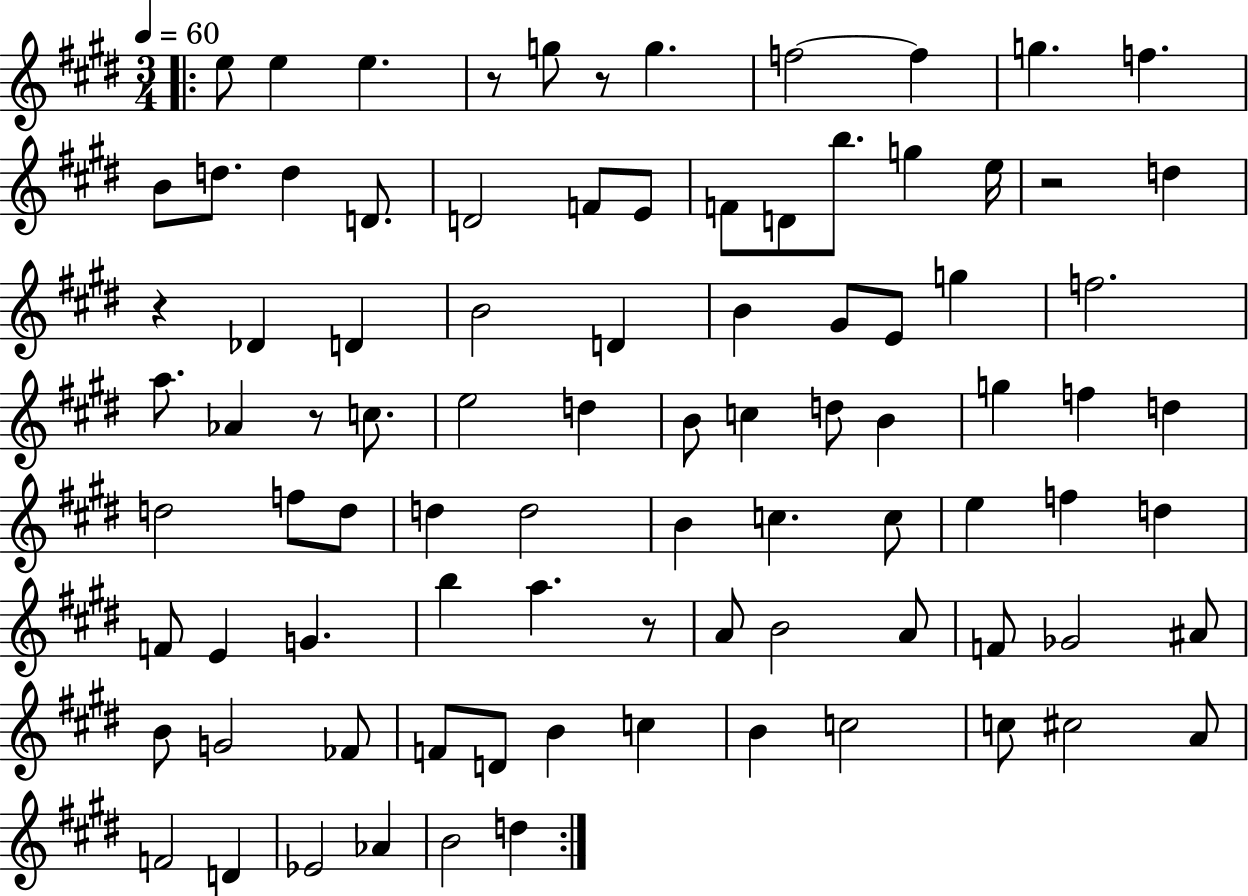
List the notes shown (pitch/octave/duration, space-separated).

E5/e E5/q E5/q. R/e G5/e R/e G5/q. F5/h F5/q G5/q. F5/q. B4/e D5/e. D5/q D4/e. D4/h F4/e E4/e F4/e D4/e B5/e. G5/q E5/s R/h D5/q R/q Db4/q D4/q B4/h D4/q B4/q G#4/e E4/e G5/q F5/h. A5/e. Ab4/q R/e C5/e. E5/h D5/q B4/e C5/q D5/e B4/q G5/q F5/q D5/q D5/h F5/e D5/e D5/q D5/h B4/q C5/q. C5/e E5/q F5/q D5/q F4/e E4/q G4/q. B5/q A5/q. R/e A4/e B4/h A4/e F4/e Gb4/h A#4/e B4/e G4/h Fb4/e F4/e D4/e B4/q C5/q B4/q C5/h C5/e C#5/h A4/e F4/h D4/q Eb4/h Ab4/q B4/h D5/q